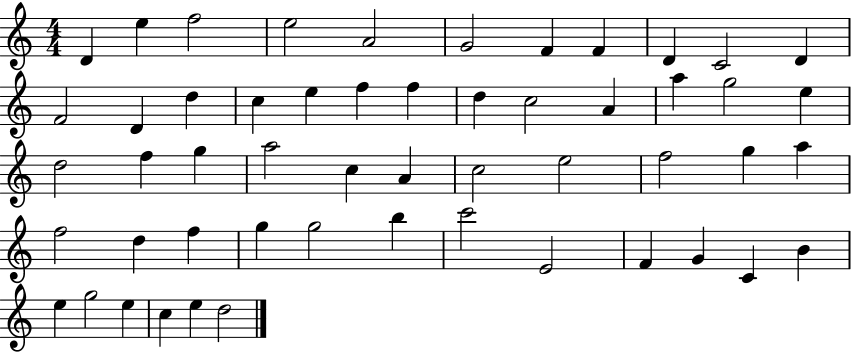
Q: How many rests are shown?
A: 0